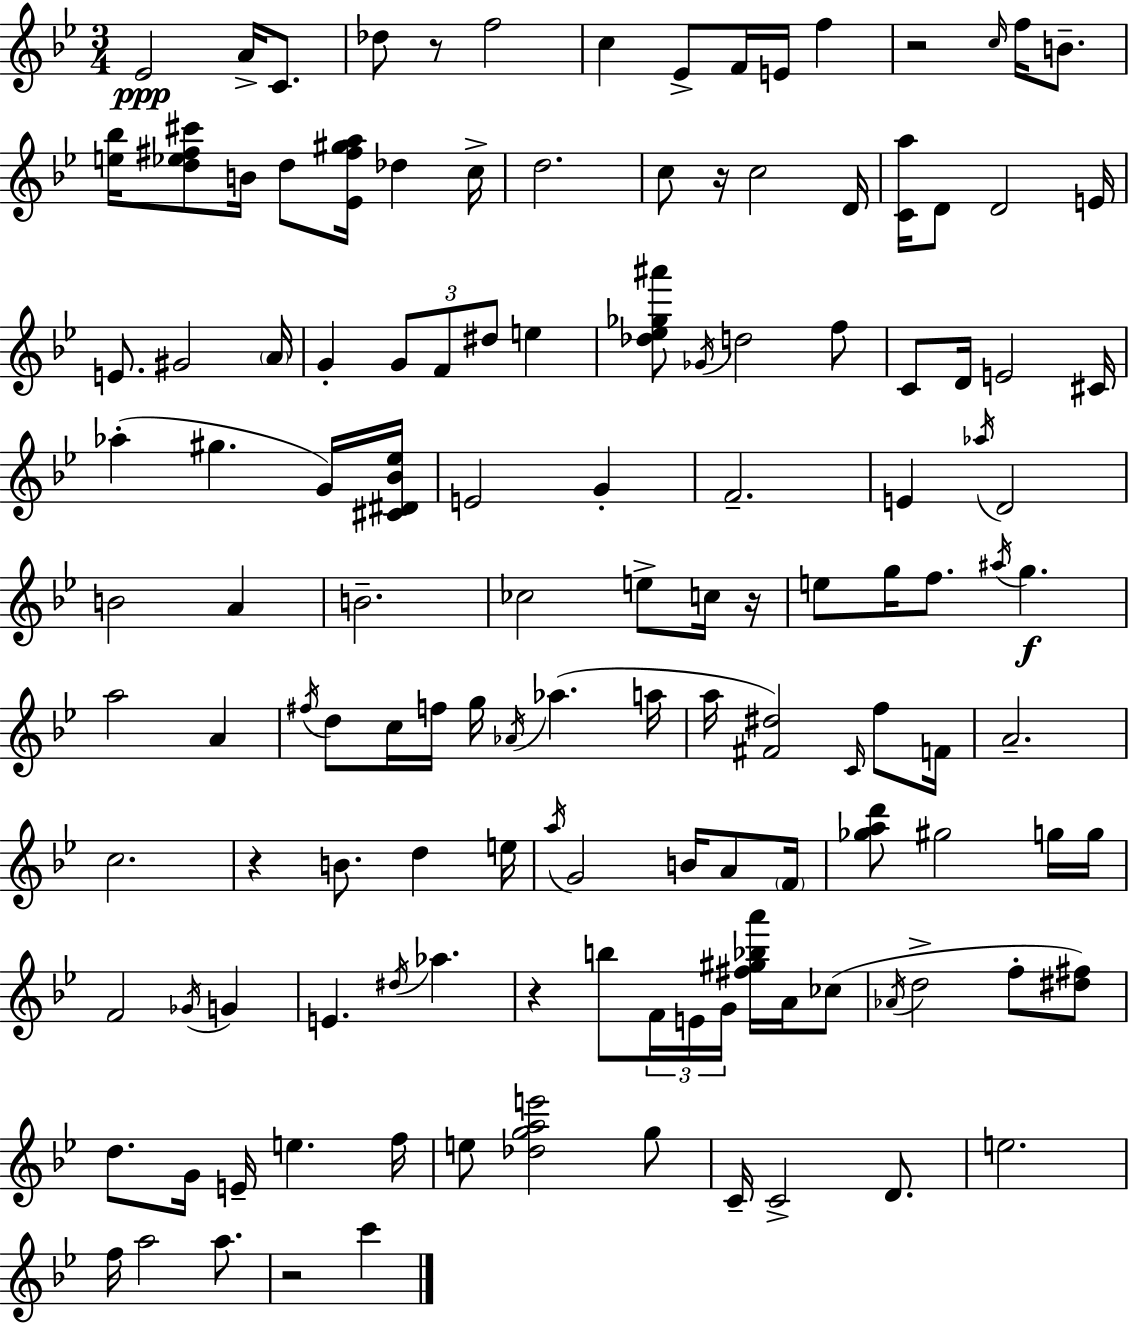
Eb4/h A4/s C4/e. Db5/e R/e F5/h C5/q Eb4/e F4/s E4/s F5/q R/h {C5/s} F5/s B4/e. [E5,Bb5]/s [D5,Eb5,F#5,C#6]/e B4/s D5/e [Eb4,F#5,G#5,A5]/s Db5/q C5/s D5/h. C5/e R/s C5/h D4/s [C4,A5]/s D4/e D4/h E4/s E4/e. G#4/h A4/s G4/q 3(G4/e F4/e D#5/e) E5/q [Db5,Eb5,Gb5,A#6]/e {Gb4/s} D5/h F5/e C4/e D4/s E4/h C#4/s Ab5/q G#5/q. G4/s [C#4,D#4,Bb4,Eb5]/s E4/h G4/q F4/h. E4/q {Ab5/s} D4/h B4/h A4/q B4/h. Cb5/h E5/e C5/s R/s E5/e G5/s F5/e. {A#5/s} G5/q. A5/h A4/q {F#5/s} D5/e C5/s F5/s G5/s {Ab4/s} Ab5/q. A5/s A5/s [F#4,D#5]/h {C4/s} F5/e F4/s A4/h. C5/h. R/q B4/e. D5/q E5/s {A5/s} G4/h B4/s A4/e F4/s [Gb5,A5,D6]/e G#5/h G5/s G5/s F4/h {Gb4/s} G4/q E4/q. {D#5/s} Ab5/q. R/q B5/e 3(F4/s E4/s G4/s) [F#5,G#5,Bb5,A6]/s A4/s Cb5/e {Ab4/s} D5/h F5/e [D#5,F#5]/e D5/e. G4/s E4/s E5/q. F5/s E5/e [Db5,G5,A5,E6]/h G5/e C4/s C4/h D4/e. E5/h. F5/s A5/h A5/e. R/h C6/q